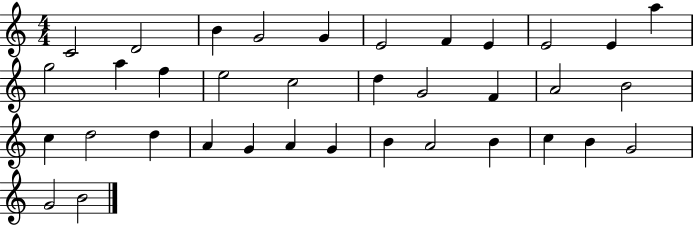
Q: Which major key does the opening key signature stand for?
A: C major